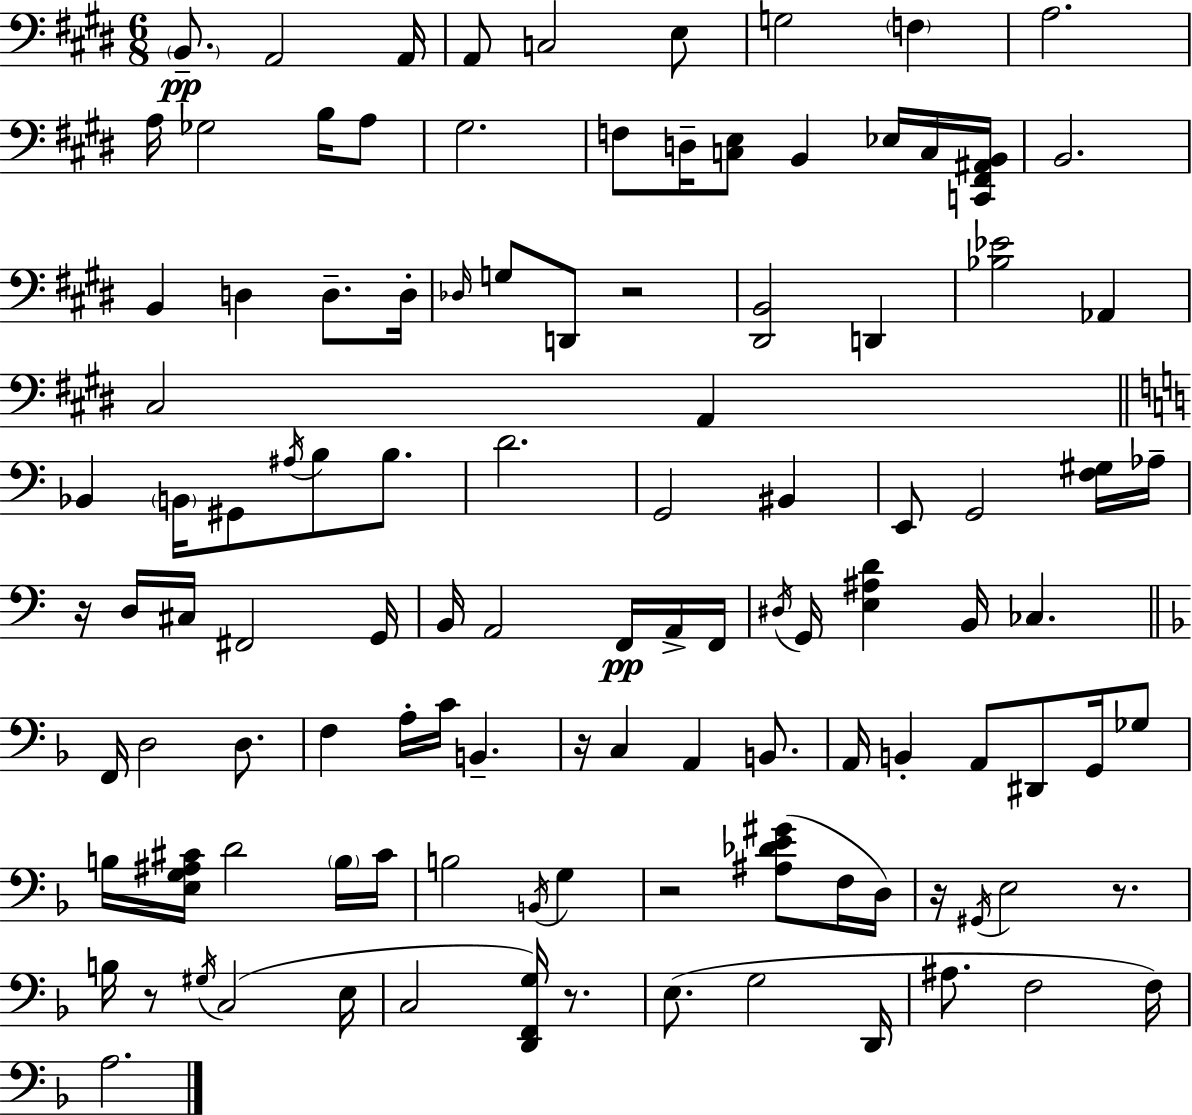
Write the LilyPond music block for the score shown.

{
  \clef bass
  \numericTimeSignature
  \time 6/8
  \key e \major
  \parenthesize b,8.--\pp a,2 a,16 | a,8 c2 e8 | g2 \parenthesize f4 | a2. | \break a16 ges2 b16 a8 | gis2. | f8 d16-- <c e>8 b,4 ees16 c16 <c, fis, ais, b,>16 | b,2. | \break b,4 d4 d8.-- d16-. | \grace { des16 } g8 d,8 r2 | <dis, b,>2 d,4 | <bes ees'>2 aes,4 | \break cis2 a,4 | \bar "||" \break \key c \major bes,4 \parenthesize b,16 gis,8 \acciaccatura { ais16 } b8 b8. | d'2. | g,2 bis,4 | e,8 g,2 <f gis>16 aes16-- | \break r16 d16 cis16 fis,2 g,16 | b,16 a,2 f,16\pp a,16-> f,16 | \acciaccatura { dis16 } g,16 <e ais d'>4 b,16 ces4. | \bar "||" \break \key f \major f,16 d2 d8. | f4 a16-. c'16 b,4.-- | r16 c4 a,4 b,8. | a,16 b,4-. a,8 dis,8 g,16 ges8 | \break b16 <e g ais cis'>16 d'2 \parenthesize b16 cis'16 | b2 \acciaccatura { b,16 } g4 | r2 <ais des' e' gis'>8( f16 d16) | r16 \acciaccatura { gis,16 } e2 r8. | \break b16 r8 \acciaccatura { gis16 }( c2 e16 | c2 <d, f, g>16) r8. | e8.( g2 d,16 | ais8. f2 f16) | \break a2. | \bar "|."
}